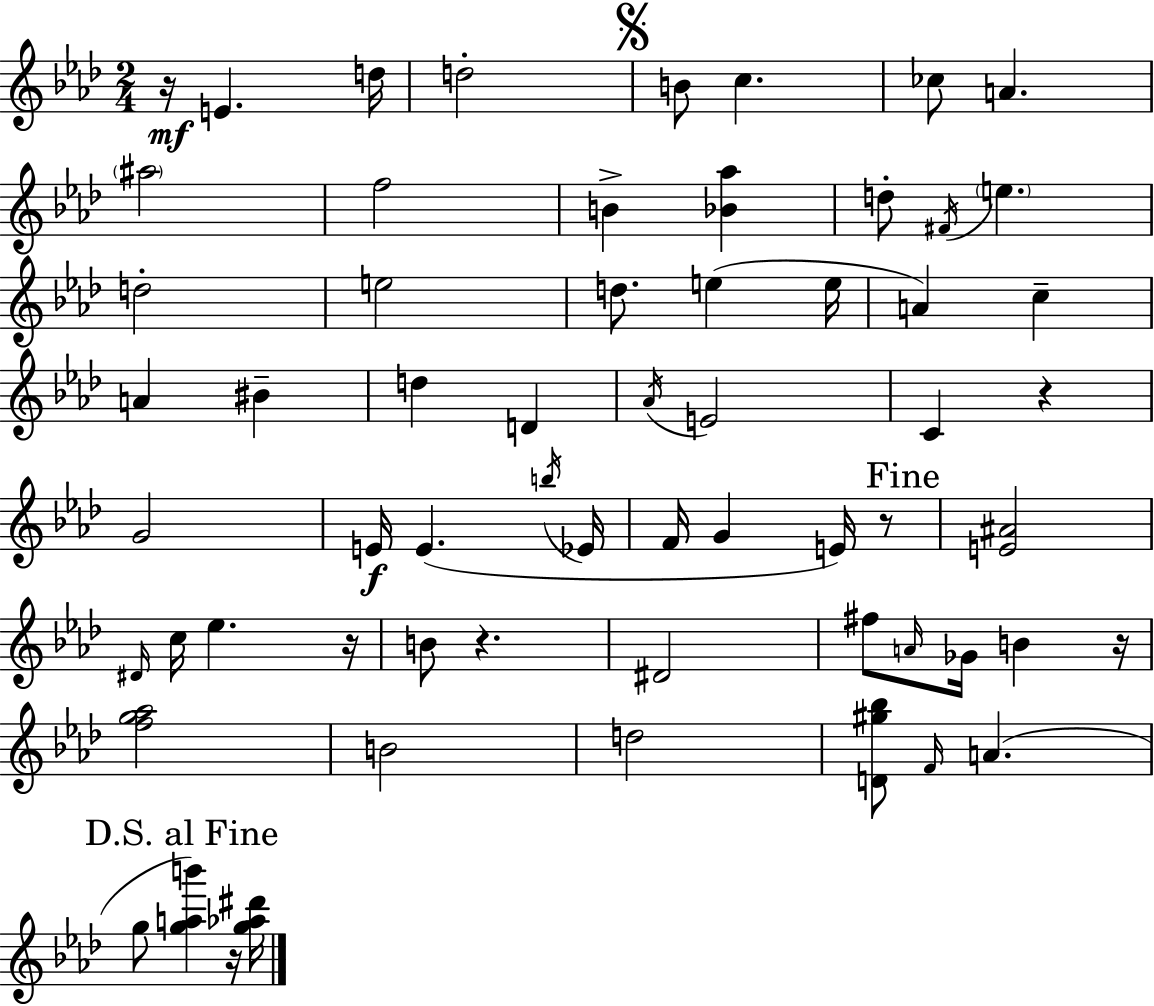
R/s E4/q. D5/s D5/h B4/e C5/q. Cb5/e A4/q. A#5/h F5/h B4/q [Bb4,Ab5]/q D5/e {F#4/s} E5/q. D5/h E5/h D5/e. E5/q E5/s A4/q C5/q A4/q B#4/q D5/q D4/q {Ab4/s} E4/h C4/q R/q G4/h E4/s E4/q. {B5/s} Eb4/s F4/s G4/q E4/s R/e [E4,A#4]/h {D#4/s} C5/s Eb5/q. R/s B4/e R/q. D#4/h F#5/e {A4/s} Gb4/s B4/q R/s [F5,G5,Ab5]/h B4/h D5/h [D4,G#5,Bb5]/e {F4/s} A4/q. G5/e [G5,A5,B6]/q R/s [G5,Ab5,D#6]/s